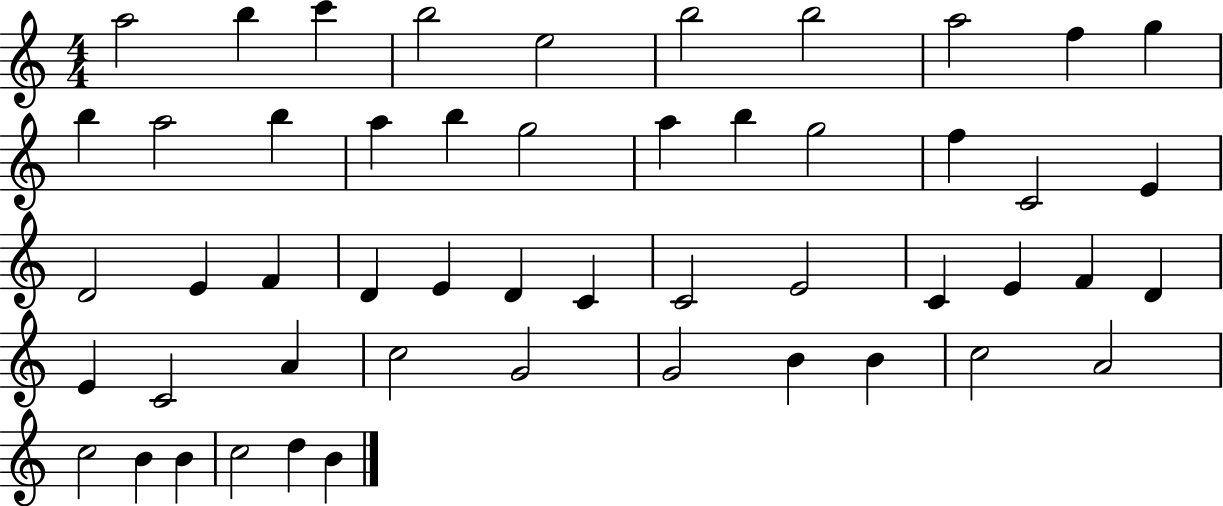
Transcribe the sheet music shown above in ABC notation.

X:1
T:
M:4/4
L:1/8
K:C
a4 b2 c'2 | b4 e4 | b4 b4 | a4 f2 g2 |
b2 a4 b2 | a2 b2 g4 | a2 b2 g4 | f2 C4 E2 |
D4 E2 F2 | D2 E2 D2 C2 | C4 E4 | C2 E2 F2 D2 |
E2 C4 A2 | c4 G4 | G4 B2 B2 | c4 A4 |
c4 B2 B2 | c4 d2 B2 |]